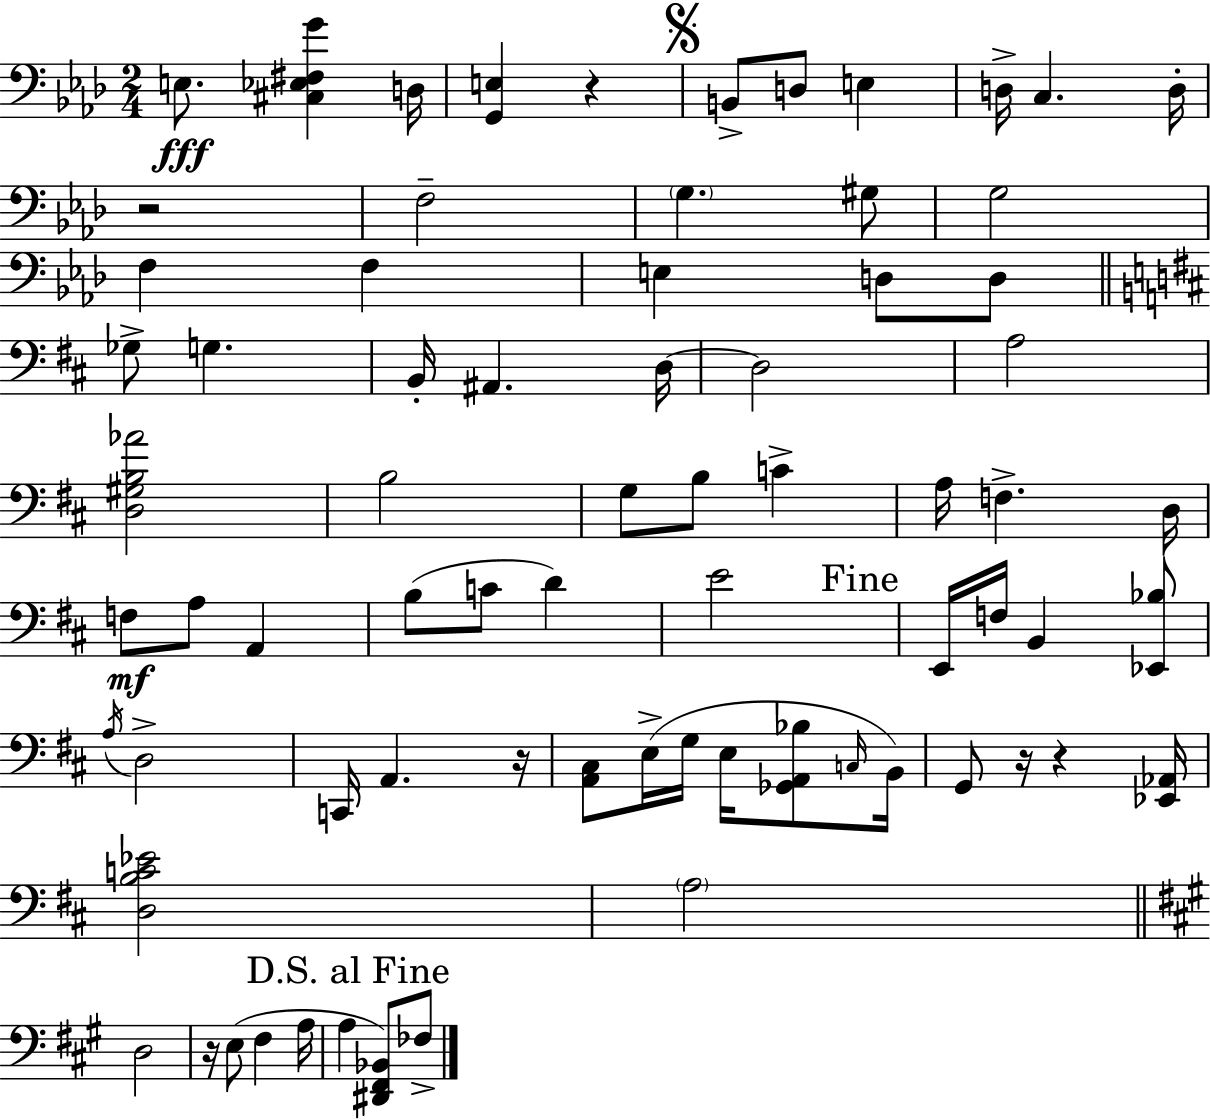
{
  \clef bass
  \numericTimeSignature
  \time 2/4
  \key aes \major
  e8.\fff <cis ees fis g'>4 d16 | <g, e>4 r4 | \mark \markup { \musicglyph "scripts.segno" } b,8-> d8 e4 | d16-> c4. d16-. | \break r2 | f2-- | \parenthesize g4. gis8 | g2 | \break f4 f4 | e4 d8 d8 | \bar "||" \break \key b \minor ges8-> g4. | b,16-. ais,4. d16~ | d2 | a2 | \break <d gis b aes'>2 | b2 | g8 b8 c'4-> | a16 f4.-> d16 | \break f8\mf a8 a,4 | b8( c'8 d'4) | e'2 | \once \override Score.RehearsalMark.break-visibility = #begin-of-line-invisible \once \override Score.RehearsalMark.self-alignment-X = #RIGHT \mark "Fine" e,16 f16 b,4 <ees, bes>8 | \break \acciaccatura { a16 } d2-> | c,16 a,4. r16 | <a, cis>8 e16->( g16 e16 <ges, a, bes>8 \grace { c16 }) b,16 | g,8 r16 r4 <ees, aes,>16 | \break <d b c' ees'>2 | \parenthesize a2 | \bar "||" \break \key a \major d2 | r16 e8( fis4 a16 | a4 <dis, fis, bes,>8) fes8-> | \once \override Score.RehearsalMark.break-visibility = #begin-of-line-invisible \once \override Score.RehearsalMark.self-alignment-X = #RIGHT \mark "D.S. al Fine" \bar "|."
}